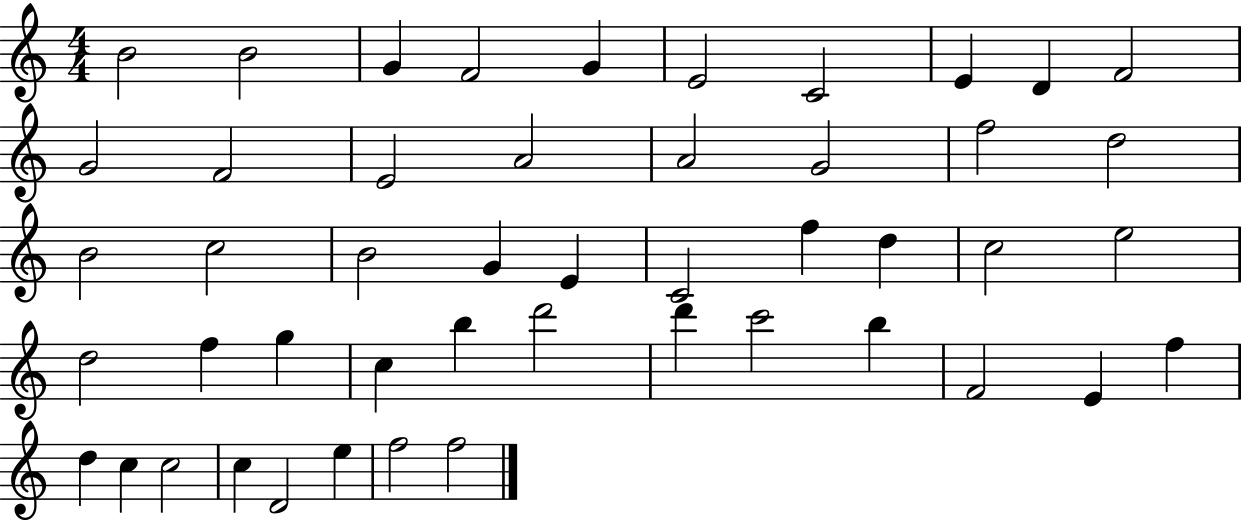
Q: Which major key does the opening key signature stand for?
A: C major